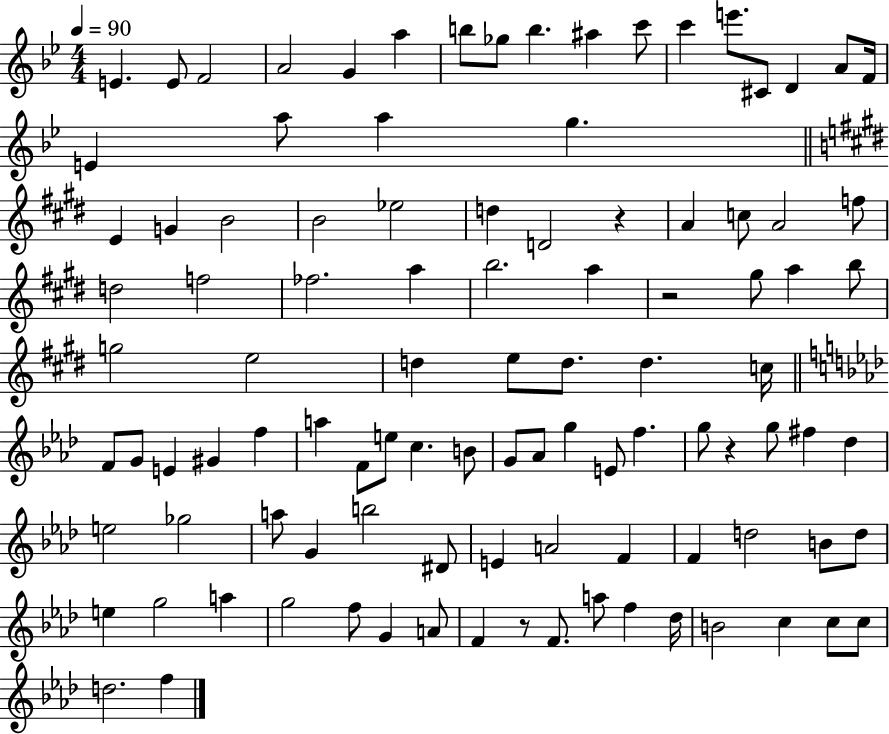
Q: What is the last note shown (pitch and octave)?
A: F5